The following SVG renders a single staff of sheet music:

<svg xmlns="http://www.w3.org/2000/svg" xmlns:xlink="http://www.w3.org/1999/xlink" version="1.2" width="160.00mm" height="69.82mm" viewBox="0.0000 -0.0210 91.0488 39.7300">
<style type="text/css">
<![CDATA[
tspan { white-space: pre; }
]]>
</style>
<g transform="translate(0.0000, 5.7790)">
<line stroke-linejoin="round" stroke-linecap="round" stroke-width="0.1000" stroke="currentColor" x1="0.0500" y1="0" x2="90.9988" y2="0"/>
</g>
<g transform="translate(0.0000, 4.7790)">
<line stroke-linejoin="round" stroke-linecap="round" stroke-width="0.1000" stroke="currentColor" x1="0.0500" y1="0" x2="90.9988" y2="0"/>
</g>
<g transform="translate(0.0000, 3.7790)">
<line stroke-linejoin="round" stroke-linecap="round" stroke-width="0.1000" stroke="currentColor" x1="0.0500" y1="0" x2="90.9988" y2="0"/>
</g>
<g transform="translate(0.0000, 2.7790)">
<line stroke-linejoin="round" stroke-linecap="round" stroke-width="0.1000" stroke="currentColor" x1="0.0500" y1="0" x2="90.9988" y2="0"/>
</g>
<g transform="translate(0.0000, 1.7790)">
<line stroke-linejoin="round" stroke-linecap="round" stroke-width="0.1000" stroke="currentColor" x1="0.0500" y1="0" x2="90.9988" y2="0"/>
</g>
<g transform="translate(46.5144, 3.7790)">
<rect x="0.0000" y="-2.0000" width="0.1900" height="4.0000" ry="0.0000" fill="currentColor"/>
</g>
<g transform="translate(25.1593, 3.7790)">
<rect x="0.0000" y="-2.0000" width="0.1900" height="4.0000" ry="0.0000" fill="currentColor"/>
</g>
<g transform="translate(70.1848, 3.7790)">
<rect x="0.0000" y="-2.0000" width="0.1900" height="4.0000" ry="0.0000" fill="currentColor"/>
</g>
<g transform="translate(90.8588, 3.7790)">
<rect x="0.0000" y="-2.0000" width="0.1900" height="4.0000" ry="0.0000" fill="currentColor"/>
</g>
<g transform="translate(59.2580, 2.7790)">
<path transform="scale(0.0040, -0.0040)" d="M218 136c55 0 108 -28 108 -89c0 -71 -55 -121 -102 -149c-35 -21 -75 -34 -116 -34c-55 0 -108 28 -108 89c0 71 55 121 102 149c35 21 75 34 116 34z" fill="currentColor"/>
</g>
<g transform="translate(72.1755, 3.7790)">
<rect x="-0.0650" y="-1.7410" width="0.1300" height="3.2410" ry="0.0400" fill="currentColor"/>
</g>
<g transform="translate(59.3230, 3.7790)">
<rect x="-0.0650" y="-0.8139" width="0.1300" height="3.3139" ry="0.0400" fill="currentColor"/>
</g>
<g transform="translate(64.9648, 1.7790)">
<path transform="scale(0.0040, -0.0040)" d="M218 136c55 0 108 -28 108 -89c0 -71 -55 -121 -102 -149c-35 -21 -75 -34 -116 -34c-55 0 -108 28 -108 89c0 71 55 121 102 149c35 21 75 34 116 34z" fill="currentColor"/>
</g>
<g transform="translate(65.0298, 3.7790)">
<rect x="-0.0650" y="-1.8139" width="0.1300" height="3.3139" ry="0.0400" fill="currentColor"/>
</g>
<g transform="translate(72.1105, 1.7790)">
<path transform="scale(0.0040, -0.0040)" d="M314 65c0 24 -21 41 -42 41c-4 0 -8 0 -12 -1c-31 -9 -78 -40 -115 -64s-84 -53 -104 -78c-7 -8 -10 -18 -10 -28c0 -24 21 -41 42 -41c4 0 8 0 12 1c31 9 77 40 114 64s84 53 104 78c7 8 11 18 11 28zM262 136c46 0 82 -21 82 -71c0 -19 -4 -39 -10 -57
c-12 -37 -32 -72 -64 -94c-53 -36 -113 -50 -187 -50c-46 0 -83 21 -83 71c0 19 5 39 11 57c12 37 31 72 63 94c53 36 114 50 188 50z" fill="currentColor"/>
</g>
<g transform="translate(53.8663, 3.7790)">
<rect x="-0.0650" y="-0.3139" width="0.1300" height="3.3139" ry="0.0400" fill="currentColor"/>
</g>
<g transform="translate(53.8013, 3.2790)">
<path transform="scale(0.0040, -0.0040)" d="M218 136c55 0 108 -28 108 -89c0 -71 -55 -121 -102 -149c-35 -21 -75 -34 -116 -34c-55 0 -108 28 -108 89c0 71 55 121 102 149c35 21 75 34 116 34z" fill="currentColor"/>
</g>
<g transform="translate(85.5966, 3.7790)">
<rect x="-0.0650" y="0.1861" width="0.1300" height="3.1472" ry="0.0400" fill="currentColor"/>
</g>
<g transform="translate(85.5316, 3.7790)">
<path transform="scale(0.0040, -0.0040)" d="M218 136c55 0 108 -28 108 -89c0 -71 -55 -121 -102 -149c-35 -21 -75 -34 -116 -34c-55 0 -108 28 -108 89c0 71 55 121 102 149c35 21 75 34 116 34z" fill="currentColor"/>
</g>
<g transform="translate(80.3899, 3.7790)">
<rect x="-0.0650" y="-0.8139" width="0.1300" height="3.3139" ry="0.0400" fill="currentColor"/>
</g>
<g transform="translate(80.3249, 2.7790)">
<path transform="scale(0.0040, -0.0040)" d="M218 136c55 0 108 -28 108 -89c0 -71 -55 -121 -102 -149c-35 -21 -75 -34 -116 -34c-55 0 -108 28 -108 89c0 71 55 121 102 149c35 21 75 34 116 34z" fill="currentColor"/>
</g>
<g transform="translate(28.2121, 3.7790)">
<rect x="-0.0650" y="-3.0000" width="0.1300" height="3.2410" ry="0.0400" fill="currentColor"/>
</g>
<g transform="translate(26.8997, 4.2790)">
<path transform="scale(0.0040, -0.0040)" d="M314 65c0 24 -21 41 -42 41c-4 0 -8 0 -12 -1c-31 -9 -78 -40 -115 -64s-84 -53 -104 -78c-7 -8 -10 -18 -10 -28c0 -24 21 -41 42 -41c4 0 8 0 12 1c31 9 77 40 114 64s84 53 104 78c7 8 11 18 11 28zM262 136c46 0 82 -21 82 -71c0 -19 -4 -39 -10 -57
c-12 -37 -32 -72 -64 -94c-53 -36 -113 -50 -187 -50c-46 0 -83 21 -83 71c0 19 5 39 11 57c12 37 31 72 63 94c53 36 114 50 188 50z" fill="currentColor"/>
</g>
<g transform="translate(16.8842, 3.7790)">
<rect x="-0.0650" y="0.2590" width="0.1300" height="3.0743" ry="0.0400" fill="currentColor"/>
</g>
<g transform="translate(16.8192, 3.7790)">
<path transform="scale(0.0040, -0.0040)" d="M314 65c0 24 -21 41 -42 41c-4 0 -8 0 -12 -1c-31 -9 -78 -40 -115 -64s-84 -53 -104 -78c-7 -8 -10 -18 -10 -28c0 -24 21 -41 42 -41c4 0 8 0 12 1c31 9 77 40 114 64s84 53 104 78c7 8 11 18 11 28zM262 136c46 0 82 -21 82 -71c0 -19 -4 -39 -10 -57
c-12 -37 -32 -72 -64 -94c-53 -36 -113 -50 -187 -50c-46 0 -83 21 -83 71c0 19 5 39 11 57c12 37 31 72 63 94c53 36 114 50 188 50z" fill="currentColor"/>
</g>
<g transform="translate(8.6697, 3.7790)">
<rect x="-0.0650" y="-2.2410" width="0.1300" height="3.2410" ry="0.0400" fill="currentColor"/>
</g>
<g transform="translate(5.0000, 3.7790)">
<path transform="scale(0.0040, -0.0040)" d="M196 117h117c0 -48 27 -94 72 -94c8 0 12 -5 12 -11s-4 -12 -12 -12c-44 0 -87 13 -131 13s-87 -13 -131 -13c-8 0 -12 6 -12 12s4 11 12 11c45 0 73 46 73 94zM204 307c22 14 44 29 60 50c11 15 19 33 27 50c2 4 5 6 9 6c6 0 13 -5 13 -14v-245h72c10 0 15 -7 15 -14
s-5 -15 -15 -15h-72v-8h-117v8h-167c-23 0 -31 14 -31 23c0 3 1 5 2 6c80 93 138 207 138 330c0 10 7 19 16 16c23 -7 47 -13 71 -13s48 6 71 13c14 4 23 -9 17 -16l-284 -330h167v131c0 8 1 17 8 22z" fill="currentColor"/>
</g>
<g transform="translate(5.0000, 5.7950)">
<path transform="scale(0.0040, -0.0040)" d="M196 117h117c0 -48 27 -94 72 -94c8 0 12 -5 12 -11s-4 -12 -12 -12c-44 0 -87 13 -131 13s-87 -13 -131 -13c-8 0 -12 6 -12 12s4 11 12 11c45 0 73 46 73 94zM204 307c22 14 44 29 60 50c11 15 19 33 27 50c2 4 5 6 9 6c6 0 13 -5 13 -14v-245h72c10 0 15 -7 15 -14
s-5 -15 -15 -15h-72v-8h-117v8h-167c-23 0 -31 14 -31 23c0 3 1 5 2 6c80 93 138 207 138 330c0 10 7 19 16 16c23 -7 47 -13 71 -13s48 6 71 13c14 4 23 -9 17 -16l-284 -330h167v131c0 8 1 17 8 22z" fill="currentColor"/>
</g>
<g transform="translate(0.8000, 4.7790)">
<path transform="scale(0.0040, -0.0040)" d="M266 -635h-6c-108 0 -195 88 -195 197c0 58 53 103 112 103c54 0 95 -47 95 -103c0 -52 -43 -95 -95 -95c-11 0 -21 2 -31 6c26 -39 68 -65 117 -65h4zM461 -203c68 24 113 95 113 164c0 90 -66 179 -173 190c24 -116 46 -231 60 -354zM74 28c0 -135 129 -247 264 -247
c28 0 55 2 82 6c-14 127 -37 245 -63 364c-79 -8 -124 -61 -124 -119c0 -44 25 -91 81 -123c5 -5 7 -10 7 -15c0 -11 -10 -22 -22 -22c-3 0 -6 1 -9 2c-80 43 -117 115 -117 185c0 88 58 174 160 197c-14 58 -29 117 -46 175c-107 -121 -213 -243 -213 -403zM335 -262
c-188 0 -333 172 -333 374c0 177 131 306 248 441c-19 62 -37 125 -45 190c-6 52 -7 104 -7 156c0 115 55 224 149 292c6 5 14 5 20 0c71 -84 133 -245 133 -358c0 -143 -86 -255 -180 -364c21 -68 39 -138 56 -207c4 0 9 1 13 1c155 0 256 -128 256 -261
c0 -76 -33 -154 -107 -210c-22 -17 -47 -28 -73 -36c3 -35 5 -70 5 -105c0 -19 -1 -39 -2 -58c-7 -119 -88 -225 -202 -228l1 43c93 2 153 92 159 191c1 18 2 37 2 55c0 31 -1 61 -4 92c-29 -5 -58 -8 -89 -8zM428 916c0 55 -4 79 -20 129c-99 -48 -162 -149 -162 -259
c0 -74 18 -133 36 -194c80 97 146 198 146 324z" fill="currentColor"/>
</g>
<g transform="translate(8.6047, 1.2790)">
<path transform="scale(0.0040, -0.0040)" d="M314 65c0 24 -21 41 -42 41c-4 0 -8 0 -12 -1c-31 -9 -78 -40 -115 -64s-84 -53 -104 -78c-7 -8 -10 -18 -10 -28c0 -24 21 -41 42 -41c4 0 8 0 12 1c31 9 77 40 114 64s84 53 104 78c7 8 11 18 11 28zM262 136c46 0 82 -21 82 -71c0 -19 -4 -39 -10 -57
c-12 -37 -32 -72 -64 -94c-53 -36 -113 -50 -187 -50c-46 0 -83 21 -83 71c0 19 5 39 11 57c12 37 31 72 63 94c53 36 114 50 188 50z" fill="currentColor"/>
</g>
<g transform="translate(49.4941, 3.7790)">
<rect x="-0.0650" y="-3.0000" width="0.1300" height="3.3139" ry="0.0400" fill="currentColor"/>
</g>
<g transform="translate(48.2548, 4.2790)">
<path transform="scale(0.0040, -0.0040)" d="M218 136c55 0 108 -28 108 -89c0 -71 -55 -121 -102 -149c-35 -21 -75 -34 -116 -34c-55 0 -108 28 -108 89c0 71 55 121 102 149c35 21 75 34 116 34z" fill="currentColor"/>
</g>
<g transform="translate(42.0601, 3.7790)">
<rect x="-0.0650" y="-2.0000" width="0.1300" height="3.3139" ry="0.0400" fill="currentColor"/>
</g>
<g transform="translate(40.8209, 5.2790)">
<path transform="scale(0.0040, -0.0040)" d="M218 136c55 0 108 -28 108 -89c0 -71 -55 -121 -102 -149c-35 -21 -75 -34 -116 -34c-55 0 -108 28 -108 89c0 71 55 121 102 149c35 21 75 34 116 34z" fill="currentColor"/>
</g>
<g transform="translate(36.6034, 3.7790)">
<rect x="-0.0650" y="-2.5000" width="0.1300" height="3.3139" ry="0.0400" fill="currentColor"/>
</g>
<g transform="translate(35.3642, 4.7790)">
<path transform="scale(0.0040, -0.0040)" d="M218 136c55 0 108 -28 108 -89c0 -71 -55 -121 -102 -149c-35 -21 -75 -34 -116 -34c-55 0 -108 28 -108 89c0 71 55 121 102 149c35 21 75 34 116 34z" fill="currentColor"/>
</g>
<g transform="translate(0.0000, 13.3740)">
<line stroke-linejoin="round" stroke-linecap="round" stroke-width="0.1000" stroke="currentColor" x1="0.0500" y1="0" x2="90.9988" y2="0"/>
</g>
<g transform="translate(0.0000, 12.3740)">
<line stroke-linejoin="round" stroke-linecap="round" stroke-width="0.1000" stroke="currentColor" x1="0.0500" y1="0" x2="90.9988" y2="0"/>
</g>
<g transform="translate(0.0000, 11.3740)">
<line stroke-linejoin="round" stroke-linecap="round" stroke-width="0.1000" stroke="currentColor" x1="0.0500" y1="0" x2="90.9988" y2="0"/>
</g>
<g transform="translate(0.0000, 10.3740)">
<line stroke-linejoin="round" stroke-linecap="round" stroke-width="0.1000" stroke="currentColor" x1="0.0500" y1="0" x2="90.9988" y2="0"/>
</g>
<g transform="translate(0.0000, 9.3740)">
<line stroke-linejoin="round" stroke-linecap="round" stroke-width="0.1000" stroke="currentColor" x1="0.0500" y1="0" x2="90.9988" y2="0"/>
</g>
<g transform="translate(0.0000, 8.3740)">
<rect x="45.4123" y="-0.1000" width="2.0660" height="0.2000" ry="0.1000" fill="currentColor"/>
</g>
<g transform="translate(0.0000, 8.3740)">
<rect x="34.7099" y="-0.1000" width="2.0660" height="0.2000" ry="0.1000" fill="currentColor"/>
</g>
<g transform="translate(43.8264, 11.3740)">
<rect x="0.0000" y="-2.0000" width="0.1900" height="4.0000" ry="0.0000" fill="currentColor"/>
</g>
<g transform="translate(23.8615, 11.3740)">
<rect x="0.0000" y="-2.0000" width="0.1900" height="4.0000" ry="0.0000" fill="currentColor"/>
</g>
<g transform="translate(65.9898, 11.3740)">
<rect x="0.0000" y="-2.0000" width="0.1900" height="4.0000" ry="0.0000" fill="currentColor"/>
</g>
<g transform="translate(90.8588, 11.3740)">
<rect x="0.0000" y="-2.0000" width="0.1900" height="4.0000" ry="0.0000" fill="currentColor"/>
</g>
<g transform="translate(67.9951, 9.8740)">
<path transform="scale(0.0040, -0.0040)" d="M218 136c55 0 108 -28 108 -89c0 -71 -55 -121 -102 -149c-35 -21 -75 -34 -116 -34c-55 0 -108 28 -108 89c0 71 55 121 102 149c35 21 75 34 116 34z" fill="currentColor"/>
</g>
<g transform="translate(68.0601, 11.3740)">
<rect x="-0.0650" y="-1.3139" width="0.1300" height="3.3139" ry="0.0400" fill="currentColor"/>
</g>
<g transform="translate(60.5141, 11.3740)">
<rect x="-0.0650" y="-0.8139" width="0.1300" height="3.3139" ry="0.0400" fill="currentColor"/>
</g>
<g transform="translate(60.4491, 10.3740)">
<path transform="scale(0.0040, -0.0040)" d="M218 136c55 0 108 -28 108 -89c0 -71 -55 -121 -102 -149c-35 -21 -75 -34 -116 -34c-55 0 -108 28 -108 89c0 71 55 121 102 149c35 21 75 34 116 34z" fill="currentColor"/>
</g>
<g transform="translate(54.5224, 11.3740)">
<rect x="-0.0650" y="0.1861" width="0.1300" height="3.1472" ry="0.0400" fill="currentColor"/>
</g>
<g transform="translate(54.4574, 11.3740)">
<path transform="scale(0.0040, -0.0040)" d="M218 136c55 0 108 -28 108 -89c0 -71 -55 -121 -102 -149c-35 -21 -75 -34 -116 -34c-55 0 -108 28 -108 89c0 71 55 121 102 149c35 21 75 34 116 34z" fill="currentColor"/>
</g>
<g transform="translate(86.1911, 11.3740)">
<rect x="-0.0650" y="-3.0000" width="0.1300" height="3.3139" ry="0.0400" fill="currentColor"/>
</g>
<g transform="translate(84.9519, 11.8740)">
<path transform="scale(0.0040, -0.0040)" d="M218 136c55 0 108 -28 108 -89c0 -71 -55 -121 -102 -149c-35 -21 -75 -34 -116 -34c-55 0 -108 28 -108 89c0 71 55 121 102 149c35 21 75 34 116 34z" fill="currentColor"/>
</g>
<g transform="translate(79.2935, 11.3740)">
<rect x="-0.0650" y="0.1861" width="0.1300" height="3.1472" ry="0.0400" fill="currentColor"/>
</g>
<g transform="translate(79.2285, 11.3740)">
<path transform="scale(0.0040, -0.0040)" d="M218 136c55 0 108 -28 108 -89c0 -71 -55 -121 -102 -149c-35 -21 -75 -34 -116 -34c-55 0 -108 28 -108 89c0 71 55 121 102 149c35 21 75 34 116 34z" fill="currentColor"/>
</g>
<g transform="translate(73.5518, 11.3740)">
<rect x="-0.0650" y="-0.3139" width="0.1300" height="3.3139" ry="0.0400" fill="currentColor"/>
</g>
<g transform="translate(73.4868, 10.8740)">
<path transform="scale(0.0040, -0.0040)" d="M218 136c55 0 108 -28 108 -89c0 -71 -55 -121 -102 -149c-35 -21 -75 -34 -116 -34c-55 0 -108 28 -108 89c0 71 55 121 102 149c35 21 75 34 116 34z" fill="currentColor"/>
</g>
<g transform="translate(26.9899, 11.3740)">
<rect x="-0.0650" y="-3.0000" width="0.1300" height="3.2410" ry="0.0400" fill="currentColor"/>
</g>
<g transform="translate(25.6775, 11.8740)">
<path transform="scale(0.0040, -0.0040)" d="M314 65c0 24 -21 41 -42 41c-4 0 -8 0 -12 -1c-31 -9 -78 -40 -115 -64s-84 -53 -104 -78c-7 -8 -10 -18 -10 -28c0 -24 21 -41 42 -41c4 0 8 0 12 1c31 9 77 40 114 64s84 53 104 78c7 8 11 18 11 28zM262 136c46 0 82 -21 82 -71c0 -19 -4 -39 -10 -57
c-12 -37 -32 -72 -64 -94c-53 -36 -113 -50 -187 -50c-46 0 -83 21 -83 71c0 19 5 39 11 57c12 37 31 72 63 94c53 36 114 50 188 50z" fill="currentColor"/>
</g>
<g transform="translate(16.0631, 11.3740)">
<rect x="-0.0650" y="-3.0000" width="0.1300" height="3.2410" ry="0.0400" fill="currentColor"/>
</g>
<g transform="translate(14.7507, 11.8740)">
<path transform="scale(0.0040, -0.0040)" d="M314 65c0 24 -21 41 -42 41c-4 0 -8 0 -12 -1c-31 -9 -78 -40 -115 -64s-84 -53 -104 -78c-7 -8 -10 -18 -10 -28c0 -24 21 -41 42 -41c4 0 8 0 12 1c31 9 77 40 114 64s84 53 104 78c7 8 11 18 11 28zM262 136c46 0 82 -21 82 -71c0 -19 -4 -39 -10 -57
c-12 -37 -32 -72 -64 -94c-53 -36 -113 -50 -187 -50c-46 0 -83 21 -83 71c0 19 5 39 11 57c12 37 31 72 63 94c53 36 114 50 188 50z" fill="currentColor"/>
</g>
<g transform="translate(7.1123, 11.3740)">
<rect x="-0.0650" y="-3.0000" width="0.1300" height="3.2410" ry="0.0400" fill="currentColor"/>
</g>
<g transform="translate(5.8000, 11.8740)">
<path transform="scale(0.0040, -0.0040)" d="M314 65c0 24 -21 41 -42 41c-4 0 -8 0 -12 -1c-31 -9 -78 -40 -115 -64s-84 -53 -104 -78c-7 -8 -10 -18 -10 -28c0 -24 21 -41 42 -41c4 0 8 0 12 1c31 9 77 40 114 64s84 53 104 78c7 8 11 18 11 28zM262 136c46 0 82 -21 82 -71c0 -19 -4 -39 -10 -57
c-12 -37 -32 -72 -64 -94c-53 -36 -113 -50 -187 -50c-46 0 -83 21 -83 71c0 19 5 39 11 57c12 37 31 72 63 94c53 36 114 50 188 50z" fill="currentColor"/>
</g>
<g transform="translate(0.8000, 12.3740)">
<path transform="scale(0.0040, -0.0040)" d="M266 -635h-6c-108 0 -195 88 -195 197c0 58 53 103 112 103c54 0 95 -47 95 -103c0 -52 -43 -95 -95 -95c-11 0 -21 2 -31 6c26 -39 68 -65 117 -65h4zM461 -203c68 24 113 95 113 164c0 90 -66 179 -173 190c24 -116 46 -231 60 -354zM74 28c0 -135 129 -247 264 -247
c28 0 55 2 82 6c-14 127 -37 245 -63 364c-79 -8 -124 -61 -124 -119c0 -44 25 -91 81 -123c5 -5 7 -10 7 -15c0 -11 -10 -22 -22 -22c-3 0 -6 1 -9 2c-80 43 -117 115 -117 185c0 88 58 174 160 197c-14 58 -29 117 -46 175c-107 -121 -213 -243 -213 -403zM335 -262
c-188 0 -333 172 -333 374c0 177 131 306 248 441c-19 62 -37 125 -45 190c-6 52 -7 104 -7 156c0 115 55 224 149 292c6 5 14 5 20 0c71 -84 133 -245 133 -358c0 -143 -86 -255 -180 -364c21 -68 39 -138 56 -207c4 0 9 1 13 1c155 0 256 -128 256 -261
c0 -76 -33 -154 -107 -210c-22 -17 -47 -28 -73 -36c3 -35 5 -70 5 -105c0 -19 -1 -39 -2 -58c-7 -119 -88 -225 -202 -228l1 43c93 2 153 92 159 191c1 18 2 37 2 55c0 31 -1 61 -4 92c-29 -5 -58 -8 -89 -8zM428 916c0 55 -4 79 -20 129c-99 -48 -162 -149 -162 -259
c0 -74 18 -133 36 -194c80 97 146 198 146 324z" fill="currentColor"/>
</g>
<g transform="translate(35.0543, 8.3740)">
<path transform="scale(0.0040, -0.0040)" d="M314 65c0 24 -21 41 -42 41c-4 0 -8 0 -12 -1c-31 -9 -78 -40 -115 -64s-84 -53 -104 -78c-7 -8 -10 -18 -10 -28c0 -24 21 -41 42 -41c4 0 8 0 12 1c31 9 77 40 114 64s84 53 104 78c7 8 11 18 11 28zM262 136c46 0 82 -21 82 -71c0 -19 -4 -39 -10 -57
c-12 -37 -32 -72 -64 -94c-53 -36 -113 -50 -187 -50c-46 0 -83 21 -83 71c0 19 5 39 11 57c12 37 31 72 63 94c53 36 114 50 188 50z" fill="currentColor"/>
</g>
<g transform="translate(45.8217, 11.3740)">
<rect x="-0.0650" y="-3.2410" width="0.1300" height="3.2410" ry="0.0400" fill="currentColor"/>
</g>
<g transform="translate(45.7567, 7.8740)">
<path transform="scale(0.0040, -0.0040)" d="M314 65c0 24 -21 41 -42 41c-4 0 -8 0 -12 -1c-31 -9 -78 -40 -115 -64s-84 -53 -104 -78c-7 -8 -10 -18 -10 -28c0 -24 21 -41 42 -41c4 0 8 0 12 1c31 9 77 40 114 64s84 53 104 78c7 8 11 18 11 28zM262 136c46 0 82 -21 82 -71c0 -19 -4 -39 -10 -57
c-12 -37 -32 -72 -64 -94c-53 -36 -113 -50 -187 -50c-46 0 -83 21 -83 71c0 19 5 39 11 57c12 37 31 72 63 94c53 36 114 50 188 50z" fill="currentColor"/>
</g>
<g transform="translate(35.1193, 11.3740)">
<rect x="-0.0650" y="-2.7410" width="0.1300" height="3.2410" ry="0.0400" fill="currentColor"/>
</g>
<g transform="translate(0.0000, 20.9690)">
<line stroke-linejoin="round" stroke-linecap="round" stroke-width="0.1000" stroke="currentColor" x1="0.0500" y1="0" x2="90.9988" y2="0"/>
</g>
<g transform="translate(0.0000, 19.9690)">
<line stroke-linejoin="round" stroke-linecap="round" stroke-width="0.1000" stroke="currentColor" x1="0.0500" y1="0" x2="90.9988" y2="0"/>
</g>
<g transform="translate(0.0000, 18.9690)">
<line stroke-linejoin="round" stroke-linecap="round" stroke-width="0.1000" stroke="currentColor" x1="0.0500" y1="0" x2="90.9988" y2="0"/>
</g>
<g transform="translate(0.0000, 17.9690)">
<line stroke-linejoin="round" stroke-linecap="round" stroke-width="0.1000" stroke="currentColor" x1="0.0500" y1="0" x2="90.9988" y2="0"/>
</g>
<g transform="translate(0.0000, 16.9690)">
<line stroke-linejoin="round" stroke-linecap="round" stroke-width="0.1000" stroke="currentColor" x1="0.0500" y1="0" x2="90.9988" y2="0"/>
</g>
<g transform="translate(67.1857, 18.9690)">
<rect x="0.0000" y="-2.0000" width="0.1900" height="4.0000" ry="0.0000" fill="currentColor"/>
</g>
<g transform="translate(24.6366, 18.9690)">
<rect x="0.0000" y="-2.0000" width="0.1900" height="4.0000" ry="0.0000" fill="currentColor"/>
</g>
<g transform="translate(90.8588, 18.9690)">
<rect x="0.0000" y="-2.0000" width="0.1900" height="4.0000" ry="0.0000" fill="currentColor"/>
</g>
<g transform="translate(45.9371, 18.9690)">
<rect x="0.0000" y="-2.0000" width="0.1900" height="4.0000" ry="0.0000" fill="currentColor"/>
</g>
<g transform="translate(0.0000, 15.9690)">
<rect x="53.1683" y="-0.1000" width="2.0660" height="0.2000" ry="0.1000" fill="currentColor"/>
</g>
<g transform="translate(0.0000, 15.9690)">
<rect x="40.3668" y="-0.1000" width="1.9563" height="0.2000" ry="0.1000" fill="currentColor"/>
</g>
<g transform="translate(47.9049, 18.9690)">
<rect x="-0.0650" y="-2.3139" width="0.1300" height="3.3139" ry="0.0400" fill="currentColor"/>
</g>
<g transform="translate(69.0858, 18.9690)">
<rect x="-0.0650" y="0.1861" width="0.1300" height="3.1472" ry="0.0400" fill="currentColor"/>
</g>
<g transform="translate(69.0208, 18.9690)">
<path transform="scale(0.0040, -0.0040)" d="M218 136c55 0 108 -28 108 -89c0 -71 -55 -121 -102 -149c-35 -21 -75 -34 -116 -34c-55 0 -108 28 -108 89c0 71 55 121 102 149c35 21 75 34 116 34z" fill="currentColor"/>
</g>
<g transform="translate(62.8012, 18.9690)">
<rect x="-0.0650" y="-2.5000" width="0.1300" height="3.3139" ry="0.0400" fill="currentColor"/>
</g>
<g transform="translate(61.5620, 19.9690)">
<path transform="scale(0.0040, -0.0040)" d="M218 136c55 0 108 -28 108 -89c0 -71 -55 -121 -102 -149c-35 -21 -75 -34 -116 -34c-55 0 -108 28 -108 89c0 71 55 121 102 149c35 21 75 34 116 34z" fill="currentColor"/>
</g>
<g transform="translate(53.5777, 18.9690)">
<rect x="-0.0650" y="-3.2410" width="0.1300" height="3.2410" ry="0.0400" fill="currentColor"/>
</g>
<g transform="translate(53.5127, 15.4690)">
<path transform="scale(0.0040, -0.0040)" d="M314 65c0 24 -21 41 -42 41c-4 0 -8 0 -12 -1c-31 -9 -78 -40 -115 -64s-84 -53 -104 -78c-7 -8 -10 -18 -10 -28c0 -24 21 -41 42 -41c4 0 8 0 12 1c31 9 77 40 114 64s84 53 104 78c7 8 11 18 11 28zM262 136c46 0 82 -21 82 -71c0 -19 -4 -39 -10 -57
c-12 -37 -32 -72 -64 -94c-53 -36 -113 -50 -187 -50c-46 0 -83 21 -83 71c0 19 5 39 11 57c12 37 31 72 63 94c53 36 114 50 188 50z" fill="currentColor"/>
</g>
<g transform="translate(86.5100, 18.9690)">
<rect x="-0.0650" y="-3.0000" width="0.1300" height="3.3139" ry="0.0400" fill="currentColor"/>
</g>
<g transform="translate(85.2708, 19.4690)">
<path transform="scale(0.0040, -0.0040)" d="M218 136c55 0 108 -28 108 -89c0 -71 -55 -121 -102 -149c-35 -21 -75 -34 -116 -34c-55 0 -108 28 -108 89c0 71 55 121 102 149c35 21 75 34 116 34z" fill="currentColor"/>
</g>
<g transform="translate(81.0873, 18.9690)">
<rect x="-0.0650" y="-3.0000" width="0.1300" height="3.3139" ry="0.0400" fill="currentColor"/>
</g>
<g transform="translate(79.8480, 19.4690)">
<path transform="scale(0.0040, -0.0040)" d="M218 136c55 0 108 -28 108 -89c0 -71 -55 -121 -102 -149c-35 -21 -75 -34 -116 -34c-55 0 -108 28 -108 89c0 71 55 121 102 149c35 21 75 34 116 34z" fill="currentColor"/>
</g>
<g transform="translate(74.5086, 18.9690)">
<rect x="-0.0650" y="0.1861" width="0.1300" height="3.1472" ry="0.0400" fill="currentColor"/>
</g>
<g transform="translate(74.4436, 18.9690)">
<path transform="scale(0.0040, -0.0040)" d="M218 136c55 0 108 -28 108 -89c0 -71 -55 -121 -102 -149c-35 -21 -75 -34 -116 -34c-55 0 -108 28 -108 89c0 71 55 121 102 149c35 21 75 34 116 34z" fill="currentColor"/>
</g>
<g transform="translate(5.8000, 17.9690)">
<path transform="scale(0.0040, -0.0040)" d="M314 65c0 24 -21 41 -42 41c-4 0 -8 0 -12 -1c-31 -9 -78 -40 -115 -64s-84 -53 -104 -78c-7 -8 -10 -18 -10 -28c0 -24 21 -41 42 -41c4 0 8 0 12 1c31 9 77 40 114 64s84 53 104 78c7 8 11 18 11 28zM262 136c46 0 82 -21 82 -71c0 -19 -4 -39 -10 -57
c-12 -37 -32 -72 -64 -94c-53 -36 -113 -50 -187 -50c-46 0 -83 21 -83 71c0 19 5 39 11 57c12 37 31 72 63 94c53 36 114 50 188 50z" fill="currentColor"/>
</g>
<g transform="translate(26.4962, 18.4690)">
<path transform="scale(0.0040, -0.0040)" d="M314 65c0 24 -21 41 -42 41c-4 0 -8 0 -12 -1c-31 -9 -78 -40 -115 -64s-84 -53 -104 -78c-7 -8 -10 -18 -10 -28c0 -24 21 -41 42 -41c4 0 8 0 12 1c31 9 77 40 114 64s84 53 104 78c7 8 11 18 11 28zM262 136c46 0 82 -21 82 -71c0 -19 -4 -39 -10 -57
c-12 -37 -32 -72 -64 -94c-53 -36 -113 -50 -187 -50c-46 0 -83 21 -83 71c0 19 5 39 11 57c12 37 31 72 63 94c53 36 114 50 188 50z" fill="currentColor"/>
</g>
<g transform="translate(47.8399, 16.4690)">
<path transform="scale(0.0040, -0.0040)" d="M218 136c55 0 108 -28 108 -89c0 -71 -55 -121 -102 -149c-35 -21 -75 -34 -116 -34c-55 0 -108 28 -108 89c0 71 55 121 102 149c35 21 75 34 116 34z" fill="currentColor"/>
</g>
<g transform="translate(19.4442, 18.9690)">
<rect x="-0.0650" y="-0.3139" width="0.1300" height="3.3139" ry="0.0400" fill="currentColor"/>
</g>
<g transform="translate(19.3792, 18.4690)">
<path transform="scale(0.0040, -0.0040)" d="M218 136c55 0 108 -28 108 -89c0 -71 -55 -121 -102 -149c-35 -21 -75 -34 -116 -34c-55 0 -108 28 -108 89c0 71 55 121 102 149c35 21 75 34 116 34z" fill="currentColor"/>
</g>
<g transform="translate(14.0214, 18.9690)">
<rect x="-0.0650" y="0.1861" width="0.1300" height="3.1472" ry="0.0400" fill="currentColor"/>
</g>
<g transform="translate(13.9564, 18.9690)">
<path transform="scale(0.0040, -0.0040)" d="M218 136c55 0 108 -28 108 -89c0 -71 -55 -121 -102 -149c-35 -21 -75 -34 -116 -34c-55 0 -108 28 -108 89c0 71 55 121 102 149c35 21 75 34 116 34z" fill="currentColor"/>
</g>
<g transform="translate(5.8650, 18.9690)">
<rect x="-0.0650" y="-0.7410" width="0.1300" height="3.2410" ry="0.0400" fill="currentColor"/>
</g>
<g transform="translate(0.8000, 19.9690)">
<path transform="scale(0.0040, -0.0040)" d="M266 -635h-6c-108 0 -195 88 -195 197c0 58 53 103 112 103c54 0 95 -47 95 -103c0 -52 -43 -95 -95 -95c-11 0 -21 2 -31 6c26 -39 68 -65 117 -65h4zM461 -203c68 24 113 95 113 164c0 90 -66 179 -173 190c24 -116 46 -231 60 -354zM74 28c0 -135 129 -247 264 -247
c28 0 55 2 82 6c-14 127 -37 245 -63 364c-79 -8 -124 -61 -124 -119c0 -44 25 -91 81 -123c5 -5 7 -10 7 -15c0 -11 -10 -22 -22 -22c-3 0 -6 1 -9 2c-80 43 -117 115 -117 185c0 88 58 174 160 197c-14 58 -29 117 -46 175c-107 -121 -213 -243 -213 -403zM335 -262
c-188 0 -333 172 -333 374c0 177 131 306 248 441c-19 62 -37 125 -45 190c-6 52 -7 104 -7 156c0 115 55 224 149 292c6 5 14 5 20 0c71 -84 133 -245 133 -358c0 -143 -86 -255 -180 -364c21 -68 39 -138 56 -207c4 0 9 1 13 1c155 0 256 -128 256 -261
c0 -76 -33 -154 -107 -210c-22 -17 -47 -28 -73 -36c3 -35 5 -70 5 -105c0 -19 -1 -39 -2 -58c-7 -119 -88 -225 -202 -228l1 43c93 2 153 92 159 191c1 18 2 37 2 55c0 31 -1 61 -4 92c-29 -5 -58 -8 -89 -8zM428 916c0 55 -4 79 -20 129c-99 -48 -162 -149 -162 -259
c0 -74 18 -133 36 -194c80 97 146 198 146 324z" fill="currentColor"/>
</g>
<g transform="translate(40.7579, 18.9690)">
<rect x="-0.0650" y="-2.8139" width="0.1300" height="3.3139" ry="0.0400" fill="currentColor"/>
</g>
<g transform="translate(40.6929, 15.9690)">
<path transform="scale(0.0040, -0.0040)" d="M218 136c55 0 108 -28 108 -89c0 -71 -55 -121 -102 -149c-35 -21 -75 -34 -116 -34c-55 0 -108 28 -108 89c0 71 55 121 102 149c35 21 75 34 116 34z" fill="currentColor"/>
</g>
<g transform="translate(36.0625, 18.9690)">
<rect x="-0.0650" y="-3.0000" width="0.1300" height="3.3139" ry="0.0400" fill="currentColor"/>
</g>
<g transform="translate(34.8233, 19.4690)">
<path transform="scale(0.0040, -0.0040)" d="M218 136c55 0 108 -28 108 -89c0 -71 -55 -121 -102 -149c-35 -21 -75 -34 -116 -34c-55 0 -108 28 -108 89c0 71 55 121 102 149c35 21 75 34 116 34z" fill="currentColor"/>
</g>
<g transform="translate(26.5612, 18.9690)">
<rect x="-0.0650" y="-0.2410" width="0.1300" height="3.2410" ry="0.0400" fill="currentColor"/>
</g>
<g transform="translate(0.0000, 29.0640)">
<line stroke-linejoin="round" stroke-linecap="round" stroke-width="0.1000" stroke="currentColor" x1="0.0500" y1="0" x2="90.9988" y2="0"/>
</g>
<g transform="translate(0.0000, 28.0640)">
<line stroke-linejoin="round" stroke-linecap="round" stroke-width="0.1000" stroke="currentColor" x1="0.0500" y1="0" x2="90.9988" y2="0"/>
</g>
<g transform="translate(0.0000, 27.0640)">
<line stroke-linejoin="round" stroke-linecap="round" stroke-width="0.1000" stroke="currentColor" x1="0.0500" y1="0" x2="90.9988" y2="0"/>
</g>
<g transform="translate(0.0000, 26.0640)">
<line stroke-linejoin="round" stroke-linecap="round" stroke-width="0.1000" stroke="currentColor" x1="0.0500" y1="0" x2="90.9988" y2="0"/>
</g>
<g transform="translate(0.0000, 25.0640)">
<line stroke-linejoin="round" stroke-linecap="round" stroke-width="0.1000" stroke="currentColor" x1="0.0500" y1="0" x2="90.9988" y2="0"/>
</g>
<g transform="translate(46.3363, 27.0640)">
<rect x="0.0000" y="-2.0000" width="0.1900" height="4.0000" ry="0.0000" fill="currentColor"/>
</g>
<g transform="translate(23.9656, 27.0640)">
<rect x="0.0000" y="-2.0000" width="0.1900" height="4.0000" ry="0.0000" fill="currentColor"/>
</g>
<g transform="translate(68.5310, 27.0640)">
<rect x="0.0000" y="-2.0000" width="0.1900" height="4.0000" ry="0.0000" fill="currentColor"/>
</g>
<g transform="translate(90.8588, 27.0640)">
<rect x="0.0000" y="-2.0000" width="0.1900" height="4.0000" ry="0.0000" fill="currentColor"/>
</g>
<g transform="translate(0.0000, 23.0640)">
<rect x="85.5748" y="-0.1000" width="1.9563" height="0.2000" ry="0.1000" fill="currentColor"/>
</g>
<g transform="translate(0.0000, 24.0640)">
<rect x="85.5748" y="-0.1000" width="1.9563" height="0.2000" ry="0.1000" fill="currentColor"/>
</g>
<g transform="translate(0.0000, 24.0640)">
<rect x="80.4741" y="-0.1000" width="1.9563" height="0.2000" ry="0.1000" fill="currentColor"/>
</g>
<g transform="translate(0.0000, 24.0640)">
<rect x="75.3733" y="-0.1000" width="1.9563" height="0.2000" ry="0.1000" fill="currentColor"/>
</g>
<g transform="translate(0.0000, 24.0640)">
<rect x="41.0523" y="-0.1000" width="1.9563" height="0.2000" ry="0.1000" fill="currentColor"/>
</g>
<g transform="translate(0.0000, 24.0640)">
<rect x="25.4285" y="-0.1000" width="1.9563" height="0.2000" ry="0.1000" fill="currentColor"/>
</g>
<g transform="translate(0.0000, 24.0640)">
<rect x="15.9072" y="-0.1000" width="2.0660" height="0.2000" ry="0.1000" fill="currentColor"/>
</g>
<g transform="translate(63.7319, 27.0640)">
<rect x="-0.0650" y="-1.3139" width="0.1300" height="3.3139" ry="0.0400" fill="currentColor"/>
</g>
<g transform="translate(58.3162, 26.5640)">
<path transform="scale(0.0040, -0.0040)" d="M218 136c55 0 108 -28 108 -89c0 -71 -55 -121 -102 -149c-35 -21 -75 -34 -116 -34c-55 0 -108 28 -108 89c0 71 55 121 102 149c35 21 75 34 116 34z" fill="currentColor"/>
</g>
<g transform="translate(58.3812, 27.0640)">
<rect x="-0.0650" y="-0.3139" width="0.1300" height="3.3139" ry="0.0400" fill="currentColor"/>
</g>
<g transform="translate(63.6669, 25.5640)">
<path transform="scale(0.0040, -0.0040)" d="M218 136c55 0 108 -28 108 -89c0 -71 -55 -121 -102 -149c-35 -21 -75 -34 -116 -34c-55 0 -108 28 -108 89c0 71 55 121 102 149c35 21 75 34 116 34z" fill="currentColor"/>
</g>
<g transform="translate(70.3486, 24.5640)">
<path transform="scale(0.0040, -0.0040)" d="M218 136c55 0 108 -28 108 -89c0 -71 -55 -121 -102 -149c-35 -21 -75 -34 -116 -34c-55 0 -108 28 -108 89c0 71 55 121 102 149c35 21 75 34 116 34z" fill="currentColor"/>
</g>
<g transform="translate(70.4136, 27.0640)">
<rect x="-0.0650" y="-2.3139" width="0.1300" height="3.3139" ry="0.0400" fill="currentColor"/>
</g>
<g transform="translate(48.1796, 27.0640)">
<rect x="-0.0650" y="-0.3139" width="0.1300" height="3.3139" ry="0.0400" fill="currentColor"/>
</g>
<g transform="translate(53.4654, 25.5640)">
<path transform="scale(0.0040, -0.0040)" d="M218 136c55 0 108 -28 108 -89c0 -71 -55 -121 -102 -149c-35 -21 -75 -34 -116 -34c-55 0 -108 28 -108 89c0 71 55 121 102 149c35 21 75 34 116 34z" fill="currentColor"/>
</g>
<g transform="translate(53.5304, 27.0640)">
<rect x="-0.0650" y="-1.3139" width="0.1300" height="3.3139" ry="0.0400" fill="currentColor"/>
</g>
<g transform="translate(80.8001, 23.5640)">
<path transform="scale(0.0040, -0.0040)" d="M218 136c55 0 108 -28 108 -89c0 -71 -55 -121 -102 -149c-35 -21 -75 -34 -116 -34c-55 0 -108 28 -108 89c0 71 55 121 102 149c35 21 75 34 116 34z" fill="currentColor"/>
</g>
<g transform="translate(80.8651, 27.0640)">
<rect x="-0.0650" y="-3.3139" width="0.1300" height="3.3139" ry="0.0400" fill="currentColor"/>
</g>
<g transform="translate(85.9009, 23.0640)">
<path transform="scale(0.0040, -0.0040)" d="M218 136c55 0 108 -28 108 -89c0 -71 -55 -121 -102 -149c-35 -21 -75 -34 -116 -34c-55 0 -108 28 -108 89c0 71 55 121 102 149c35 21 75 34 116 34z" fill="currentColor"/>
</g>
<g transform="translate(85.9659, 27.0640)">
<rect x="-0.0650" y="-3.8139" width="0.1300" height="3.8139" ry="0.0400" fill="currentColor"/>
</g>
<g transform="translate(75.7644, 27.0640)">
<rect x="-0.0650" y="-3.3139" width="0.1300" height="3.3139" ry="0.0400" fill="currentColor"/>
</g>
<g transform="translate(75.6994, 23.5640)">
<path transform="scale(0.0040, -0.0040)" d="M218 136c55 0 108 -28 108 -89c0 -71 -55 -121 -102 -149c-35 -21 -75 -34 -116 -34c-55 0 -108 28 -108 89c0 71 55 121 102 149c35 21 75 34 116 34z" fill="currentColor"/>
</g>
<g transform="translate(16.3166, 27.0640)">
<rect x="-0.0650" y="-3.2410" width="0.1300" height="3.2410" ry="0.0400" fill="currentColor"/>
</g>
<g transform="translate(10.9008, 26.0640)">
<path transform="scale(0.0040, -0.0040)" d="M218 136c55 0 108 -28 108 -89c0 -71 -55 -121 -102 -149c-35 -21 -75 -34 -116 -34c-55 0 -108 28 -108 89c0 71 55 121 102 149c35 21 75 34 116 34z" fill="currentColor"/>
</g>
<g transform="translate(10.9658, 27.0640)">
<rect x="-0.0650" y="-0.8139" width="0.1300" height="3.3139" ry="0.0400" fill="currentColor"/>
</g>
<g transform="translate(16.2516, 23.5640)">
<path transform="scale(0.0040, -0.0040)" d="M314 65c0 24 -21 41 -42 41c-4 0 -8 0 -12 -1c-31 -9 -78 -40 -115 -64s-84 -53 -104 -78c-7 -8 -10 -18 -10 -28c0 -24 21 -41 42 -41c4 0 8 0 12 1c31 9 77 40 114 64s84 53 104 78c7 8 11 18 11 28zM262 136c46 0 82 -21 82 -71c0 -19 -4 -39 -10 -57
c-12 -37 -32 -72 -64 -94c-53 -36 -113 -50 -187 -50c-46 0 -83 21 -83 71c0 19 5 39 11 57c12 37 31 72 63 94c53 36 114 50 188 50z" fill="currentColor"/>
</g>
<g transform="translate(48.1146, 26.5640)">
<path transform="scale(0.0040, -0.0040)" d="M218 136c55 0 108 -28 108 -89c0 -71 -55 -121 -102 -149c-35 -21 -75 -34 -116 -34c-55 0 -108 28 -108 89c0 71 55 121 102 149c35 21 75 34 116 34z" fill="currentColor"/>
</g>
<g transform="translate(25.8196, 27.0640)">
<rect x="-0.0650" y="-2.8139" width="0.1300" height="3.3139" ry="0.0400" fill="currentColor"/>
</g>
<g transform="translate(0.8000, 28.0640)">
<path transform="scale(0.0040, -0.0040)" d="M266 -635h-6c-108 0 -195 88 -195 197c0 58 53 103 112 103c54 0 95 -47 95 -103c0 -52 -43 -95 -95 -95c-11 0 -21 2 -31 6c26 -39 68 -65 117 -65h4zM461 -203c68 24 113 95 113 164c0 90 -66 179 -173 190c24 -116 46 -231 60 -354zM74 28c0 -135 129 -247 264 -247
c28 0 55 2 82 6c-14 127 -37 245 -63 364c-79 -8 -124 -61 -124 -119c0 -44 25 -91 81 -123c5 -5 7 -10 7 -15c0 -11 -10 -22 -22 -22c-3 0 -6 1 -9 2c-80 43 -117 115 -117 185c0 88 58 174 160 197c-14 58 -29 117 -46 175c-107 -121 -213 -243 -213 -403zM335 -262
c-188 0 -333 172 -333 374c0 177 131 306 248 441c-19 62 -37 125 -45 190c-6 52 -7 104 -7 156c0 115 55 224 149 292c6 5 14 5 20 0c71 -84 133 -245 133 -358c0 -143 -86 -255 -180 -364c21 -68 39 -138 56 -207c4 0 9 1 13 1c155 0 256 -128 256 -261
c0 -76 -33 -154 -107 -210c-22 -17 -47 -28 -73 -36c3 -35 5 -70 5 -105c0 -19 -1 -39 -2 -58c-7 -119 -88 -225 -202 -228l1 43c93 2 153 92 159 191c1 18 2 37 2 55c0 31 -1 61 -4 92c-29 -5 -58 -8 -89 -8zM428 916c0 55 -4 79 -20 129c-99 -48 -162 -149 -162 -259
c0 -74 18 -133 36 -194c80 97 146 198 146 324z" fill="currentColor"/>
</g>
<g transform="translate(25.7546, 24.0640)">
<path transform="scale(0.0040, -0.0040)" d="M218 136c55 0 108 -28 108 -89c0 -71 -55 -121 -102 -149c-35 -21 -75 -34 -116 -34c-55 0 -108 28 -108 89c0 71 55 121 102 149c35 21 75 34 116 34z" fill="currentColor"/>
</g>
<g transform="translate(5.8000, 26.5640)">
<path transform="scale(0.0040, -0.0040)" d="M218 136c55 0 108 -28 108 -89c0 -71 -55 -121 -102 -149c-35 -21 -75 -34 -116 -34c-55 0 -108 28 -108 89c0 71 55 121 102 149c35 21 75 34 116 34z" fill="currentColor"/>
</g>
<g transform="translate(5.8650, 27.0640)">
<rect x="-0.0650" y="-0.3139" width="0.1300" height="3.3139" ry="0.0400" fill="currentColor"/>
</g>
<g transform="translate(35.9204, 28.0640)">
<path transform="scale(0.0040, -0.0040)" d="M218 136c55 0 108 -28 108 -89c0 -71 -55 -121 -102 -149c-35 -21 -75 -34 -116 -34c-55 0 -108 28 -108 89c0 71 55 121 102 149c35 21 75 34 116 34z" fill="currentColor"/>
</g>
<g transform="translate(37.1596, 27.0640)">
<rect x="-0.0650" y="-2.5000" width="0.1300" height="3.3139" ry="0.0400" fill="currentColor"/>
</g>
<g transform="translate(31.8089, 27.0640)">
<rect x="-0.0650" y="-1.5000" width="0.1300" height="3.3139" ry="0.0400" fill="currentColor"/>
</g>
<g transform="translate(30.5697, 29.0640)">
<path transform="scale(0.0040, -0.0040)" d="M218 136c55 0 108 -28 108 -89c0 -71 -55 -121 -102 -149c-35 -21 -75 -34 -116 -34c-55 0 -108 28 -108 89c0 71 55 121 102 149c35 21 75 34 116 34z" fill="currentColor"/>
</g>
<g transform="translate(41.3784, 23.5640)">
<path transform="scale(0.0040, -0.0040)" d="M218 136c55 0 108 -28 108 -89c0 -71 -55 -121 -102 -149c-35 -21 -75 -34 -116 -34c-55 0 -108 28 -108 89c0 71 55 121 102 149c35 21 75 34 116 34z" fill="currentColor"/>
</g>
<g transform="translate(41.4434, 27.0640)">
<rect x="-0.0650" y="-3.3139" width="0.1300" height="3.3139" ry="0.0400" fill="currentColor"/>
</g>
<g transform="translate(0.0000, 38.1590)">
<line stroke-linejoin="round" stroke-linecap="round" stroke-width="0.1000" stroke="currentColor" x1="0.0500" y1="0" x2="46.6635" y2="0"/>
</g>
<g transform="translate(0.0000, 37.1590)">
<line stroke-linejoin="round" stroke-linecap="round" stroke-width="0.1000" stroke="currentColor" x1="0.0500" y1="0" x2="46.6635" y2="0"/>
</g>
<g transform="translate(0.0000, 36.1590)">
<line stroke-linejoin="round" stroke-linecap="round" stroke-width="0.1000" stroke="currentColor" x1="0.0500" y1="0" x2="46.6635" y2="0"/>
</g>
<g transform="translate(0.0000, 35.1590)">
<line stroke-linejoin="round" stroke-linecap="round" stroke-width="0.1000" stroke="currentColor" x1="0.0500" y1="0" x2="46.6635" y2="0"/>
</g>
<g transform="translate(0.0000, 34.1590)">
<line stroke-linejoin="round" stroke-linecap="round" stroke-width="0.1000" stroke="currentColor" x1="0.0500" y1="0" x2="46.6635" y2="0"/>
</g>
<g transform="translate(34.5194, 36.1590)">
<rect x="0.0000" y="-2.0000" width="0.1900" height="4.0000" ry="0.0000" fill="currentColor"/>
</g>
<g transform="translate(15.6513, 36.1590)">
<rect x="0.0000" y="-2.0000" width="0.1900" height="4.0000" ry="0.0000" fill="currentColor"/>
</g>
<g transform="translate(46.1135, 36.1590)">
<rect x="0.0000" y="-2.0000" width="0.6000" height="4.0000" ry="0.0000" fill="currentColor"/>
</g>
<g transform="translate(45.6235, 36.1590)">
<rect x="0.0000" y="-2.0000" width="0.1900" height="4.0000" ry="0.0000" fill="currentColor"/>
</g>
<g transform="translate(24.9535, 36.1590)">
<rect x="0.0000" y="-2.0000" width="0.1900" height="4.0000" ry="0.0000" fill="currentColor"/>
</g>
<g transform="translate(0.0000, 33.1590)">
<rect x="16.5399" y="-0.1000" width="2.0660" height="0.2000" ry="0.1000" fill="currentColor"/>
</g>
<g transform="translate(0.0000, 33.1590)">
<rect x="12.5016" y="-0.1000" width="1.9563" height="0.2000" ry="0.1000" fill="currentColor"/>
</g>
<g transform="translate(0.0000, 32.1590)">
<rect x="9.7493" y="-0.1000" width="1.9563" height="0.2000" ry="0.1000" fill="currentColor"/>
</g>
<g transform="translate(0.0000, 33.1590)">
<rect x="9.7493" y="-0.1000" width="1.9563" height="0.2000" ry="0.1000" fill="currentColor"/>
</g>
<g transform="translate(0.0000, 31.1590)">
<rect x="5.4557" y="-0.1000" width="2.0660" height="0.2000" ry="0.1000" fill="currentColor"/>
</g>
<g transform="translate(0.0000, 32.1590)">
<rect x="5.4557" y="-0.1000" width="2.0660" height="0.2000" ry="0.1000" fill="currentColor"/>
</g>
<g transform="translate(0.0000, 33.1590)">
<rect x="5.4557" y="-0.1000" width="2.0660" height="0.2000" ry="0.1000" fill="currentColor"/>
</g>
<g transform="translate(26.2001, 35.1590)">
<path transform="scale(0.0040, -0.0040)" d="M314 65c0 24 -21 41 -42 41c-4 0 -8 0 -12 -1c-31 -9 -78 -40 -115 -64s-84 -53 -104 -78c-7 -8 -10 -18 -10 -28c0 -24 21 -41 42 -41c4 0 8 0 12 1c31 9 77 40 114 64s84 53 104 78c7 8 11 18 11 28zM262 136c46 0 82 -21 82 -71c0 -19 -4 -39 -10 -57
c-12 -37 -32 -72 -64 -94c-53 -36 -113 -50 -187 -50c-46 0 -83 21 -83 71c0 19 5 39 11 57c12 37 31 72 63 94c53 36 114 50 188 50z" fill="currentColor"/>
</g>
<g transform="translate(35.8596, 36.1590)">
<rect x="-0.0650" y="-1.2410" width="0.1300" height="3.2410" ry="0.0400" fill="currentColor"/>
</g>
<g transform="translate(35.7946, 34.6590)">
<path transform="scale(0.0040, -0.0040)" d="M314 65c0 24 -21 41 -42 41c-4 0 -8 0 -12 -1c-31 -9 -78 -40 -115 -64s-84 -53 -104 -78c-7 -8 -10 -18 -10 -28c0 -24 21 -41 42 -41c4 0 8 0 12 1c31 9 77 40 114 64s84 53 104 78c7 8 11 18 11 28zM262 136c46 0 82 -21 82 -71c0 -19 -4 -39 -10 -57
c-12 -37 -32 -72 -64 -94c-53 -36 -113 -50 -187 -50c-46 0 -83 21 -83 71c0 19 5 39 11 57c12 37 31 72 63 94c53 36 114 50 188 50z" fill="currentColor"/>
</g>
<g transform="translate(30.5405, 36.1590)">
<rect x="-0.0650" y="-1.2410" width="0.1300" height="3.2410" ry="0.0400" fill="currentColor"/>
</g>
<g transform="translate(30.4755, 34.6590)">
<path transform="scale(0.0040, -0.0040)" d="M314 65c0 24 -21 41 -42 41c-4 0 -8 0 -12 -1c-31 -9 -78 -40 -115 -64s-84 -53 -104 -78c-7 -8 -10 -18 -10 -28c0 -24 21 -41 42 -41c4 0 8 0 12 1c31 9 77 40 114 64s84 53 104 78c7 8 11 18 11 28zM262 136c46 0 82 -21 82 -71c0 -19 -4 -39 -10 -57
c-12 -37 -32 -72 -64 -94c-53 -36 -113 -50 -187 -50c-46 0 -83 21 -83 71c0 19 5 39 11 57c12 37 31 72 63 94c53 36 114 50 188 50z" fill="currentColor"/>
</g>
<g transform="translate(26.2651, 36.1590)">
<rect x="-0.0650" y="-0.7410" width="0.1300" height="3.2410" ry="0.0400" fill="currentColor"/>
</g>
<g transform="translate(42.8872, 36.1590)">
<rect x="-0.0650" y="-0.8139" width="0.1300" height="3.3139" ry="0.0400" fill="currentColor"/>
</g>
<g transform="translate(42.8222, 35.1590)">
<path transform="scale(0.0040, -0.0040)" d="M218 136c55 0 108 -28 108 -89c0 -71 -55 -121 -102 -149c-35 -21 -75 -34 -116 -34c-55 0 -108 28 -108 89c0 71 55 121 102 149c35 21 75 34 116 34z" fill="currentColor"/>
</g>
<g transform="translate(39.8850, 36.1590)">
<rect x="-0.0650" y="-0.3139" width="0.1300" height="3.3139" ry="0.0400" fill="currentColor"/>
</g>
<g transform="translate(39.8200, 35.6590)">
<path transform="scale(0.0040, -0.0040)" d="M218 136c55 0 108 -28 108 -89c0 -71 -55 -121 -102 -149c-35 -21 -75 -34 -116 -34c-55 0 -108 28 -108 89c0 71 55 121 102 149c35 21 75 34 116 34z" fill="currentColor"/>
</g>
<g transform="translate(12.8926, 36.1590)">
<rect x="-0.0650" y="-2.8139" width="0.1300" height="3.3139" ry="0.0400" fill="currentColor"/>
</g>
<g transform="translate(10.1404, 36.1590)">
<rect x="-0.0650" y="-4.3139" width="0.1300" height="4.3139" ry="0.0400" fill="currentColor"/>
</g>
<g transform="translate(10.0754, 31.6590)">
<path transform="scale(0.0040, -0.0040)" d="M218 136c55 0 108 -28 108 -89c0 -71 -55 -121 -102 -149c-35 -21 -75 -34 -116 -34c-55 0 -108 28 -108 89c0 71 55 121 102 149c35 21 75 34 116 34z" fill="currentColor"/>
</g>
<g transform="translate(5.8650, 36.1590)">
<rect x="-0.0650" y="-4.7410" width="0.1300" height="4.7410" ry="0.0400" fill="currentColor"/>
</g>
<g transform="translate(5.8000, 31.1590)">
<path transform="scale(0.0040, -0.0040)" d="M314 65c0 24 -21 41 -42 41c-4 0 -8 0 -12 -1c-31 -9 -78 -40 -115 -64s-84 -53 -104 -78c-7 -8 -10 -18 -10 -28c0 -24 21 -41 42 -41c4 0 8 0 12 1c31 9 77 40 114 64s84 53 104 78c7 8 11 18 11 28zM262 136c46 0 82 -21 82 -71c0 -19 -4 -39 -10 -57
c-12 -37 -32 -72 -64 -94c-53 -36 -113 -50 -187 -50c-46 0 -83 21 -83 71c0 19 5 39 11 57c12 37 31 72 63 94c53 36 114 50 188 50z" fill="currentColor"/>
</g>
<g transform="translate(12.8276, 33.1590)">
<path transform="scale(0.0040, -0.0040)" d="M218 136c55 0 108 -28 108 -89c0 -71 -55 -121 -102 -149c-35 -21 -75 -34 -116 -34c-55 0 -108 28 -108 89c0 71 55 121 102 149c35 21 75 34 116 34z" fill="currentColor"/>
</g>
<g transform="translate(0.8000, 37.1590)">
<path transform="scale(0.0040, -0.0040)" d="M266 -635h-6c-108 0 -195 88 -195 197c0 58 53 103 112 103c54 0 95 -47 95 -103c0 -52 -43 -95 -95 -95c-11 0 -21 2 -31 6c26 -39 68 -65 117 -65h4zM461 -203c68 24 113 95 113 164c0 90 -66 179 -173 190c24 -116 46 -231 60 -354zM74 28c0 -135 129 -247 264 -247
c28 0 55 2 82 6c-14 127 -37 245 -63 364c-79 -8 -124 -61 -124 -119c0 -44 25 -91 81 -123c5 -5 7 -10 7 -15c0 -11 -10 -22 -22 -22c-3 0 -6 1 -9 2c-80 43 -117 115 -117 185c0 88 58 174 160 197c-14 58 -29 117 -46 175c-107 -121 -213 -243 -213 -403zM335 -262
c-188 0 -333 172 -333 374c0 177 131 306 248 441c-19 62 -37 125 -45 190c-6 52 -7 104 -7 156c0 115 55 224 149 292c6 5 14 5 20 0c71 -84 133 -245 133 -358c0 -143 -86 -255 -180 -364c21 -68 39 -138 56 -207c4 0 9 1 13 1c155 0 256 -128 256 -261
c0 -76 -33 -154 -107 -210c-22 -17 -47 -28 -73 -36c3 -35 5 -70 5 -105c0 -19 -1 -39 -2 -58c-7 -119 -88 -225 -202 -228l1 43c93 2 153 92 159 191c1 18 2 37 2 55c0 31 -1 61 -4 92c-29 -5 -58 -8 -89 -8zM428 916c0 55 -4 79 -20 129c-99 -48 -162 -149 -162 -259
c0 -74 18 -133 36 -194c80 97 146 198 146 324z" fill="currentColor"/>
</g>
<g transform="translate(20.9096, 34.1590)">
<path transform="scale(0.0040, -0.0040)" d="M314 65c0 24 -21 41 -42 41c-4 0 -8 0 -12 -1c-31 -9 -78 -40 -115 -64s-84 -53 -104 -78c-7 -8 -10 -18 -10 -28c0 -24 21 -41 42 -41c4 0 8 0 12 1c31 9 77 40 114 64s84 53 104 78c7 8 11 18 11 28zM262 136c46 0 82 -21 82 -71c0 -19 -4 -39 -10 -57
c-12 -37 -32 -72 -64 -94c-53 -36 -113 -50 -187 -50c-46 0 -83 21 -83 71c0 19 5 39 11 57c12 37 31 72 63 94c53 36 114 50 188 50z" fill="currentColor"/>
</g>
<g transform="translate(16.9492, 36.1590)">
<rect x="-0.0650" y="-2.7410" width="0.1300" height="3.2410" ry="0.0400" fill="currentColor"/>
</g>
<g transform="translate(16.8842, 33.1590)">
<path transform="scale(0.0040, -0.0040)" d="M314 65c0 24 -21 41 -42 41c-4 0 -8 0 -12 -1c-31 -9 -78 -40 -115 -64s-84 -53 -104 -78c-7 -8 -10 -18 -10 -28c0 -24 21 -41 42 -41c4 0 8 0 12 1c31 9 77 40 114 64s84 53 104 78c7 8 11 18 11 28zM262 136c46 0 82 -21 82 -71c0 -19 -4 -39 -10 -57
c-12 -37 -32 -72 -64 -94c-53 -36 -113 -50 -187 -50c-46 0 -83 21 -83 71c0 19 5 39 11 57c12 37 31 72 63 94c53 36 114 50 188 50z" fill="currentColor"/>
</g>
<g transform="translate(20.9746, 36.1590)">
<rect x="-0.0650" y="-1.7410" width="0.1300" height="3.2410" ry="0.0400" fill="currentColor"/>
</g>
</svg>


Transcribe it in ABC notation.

X:1
T:
M:4/4
L:1/8
K:C
g4 B4 | A4 G2 F2 | A2 c2 d2 f2 | f4 d2 B2 |
A4 A4 | A4 a4 | b4 B2 d2 | e2 c2 B2 A2 |
d4 B2 c2 | c4 A2 a2 | g2 b4 G2 | B2 B2 A2 A2 |
c2 d2 b4 | a2 E2 G2 b2 | c2 e2 c2 e2 | g2 b2 b2 c'2 |
e'4 d'2 a2 | a4 f4 | d4 e4 | e4 c2 d2 |]